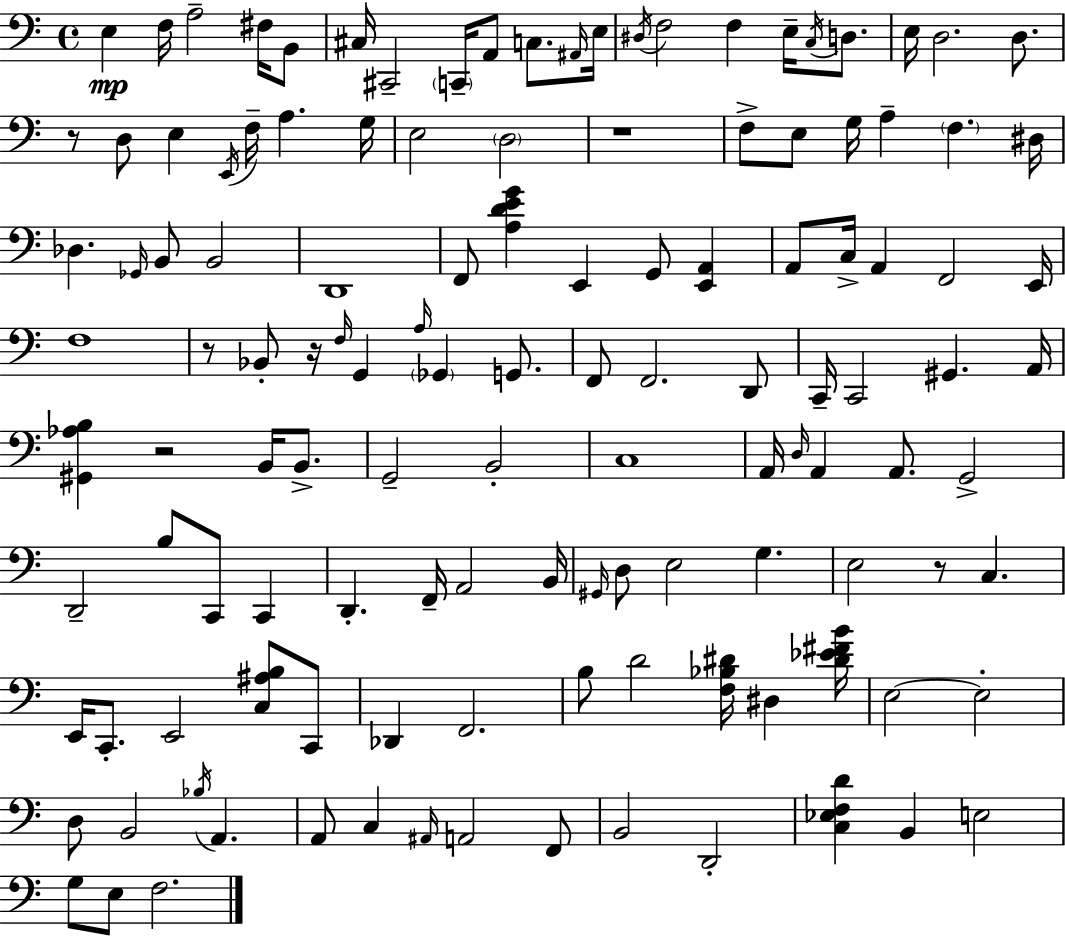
E3/q F3/s A3/h F#3/s B2/e C#3/s C#2/h C2/s A2/e C3/e. {A#2/s} E3/s {D#3/s} F3/h F3/q E3/s {C3/s} D3/e. E3/s D3/h. D3/e. R/e D3/e E3/q {E2/s} F3/s A3/q. G3/s E3/h D3/h R/w F3/e E3/e G3/s A3/q F3/q. D#3/s Db3/q. {Gb2/s} B2/e B2/h D2/w F2/e [A3,D4,E4,G4]/q E2/q G2/e [E2,A2]/q A2/e C3/s A2/q F2/h E2/s F3/w R/e Bb2/e R/s {F3/s} G2/q {A3/s} Gb2/q G2/e. F2/e F2/h. D2/e C2/s C2/h G#2/q. A2/s [G#2,Ab3,B3]/q R/h B2/s B2/e. G2/h B2/h C3/w A2/s {D3/s} A2/q A2/e. G2/h D2/h B3/e C2/e C2/q D2/q. F2/s A2/h B2/s {G#2/s} D3/e E3/h G3/q. E3/h R/e C3/q. E2/s C2/e. E2/h [C3,A#3,B3]/e C2/e Db2/q F2/h. B3/e D4/h [F3,Bb3,D#4]/s D#3/q [D#4,Eb4,F#4,B4]/s E3/h E3/h D3/e B2/h {Bb3/s} A2/q. A2/e C3/q {A#2/s} A2/h F2/e B2/h D2/h [C3,Eb3,F3,D4]/q B2/q E3/h G3/e E3/e F3/h.